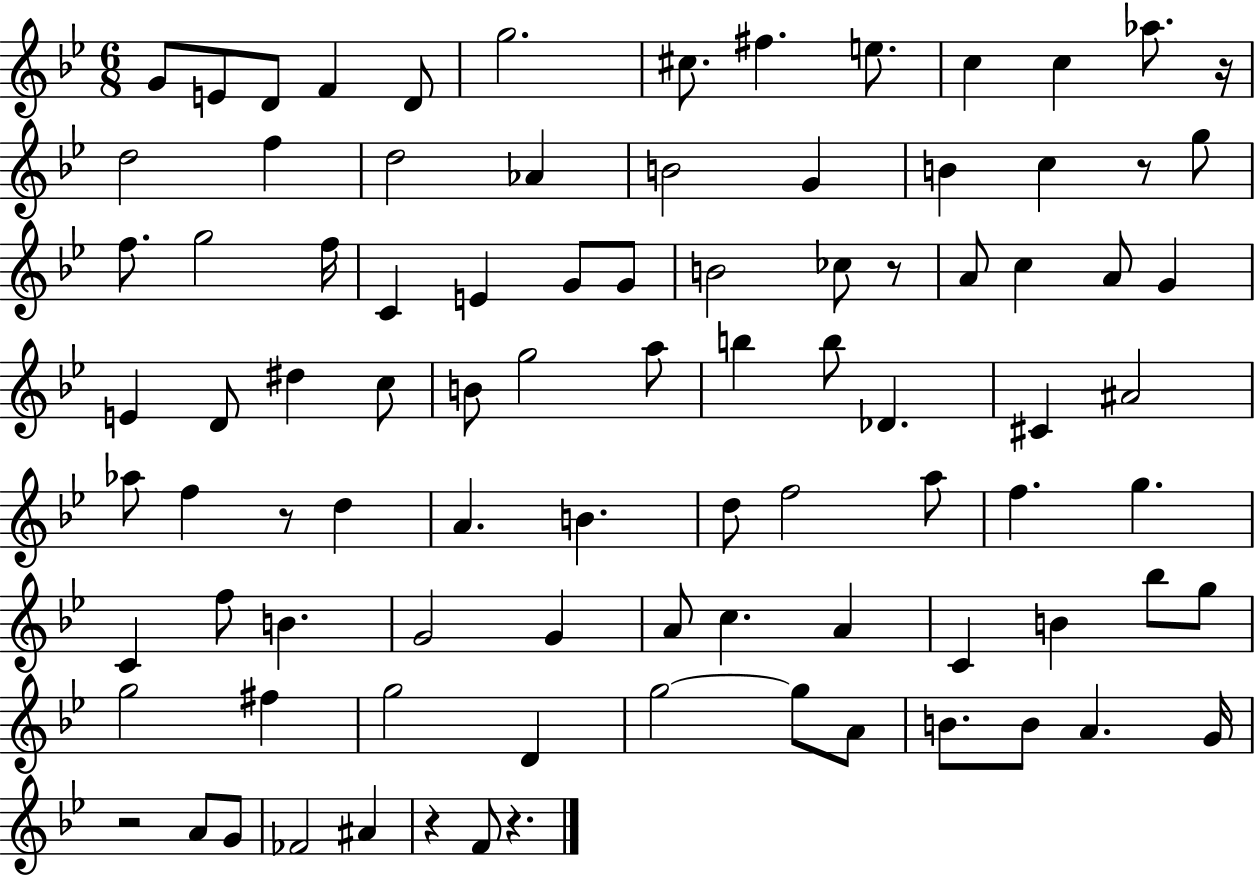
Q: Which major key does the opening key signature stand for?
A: Bb major